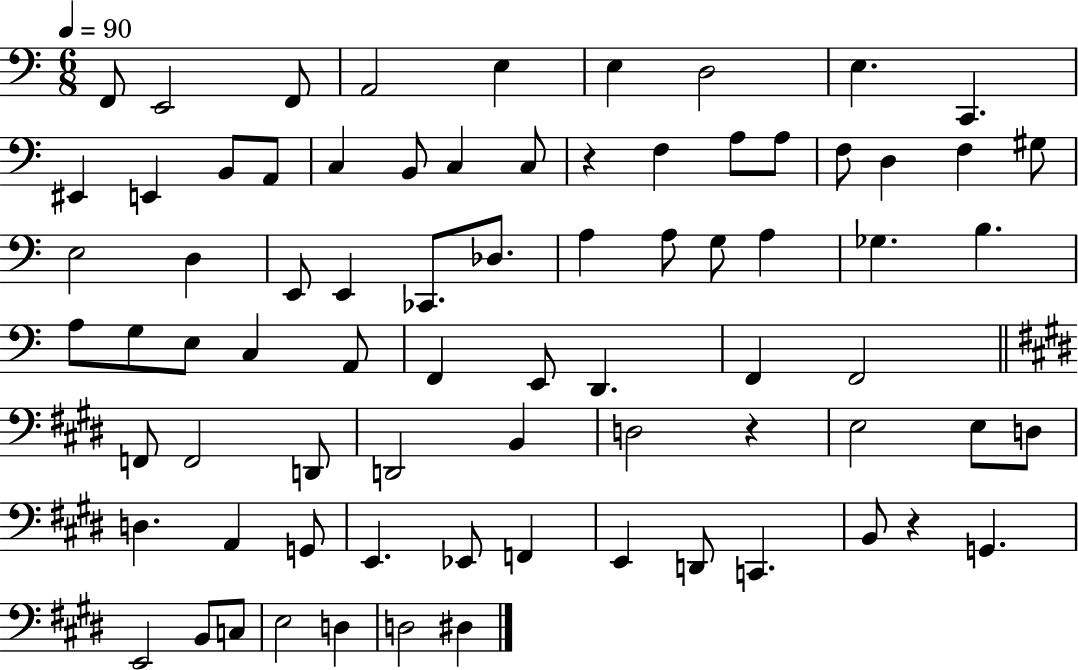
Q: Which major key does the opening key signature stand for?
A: C major